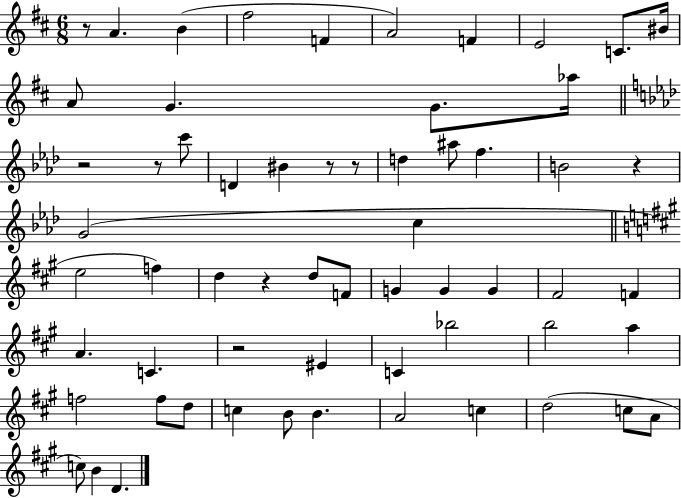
X:1
T:
M:6/8
L:1/8
K:D
z A3 (B2 | f4 =F2 | A4) =F2 | E4 =C3/2 ^B/2 |
A G3 G3/2 _a/2 ||
K:Ab
z4 z c' | =D2 ^B2 z z | =d2 ^a f3 | =B4 z2 |
(G4 c2 ||
K:A
e4 =f2) | d2 z2 d =F | =G2 =G2 =G2 | F4 =F2 |
A3 =C3 | z4 ^E2 | =C2 _b4 | b4 a2 |
=f4 =f d | =c2 B B3 | A4 =c2 | (d4 =c A |
=c) B2 D3 |]